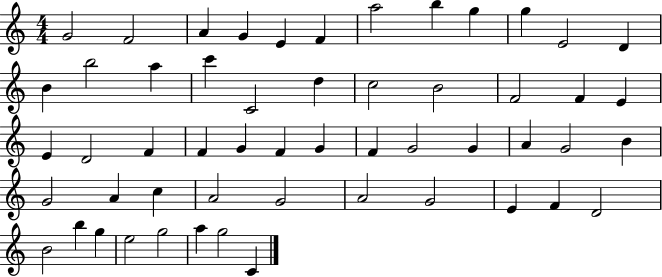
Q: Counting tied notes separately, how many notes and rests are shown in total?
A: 54